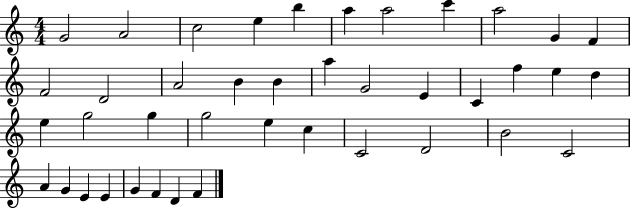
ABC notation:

X:1
T:
M:4/4
L:1/8
K:C
G4 A4 | c4 e2 b2 | a2 a4 c'2 | a4 G2 F2 |
F4 D4 | A4 B2 B2 | a2 G4 E2 | C2 f2 e2 d2 |
e2 g4 g2 | g4 e2 c2 | C4 D4 | B4 C4 |
A2 G2 E2 E2 | G2 F2 D2 F2 |]